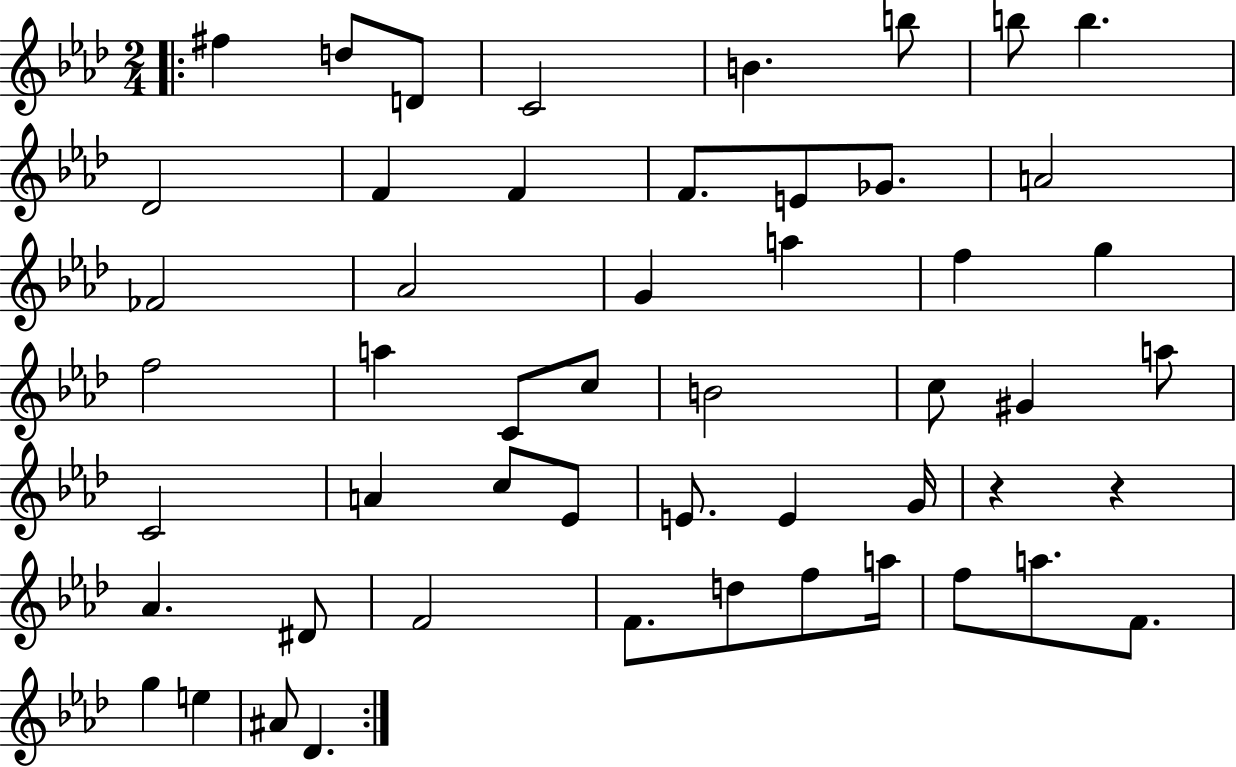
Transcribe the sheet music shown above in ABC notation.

X:1
T:
M:2/4
L:1/8
K:Ab
|: ^f2 =d =D | C4 | =B3 =b | =b =b3 |
D4 | F2 F2 | F3/2 =E _G3/2 | =A4 |
_F4 | A4 | G2 =a2 | f2 g2 |
f4 | =a2 C c | =B4 | c ^G2 =a |
C4 | =A2 c E | =E3/2 =E2 G/2 | z2 z2 |
A3 ^D | F4 | F3/2 =d f =a/2 | f =a3/2 F3/2 |
g2 =e2 | ^A D3 :|